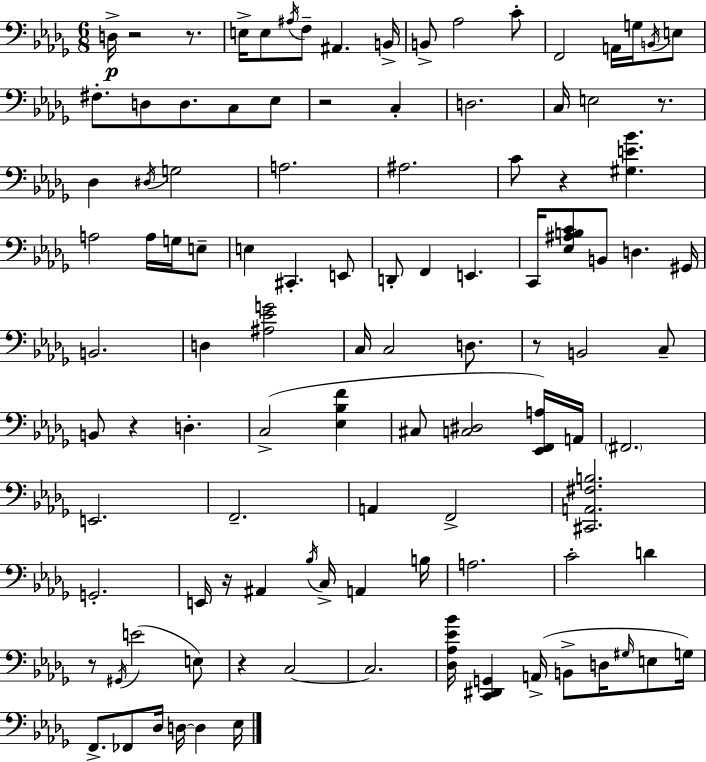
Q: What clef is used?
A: bass